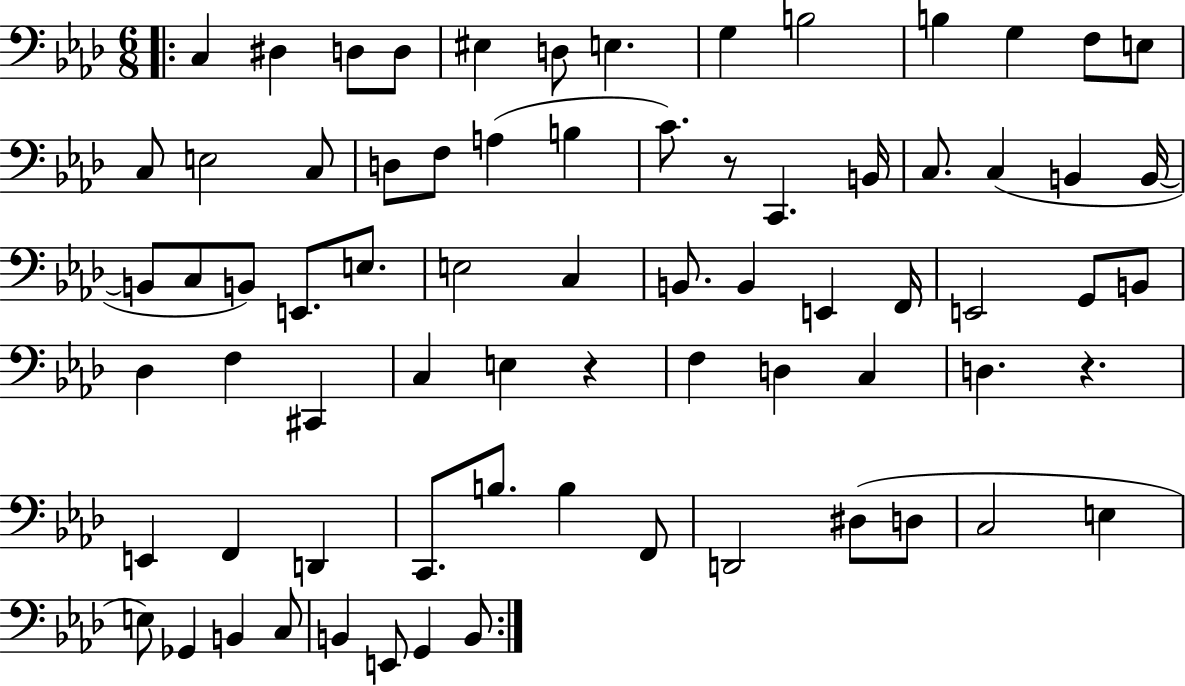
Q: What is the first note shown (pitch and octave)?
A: C3